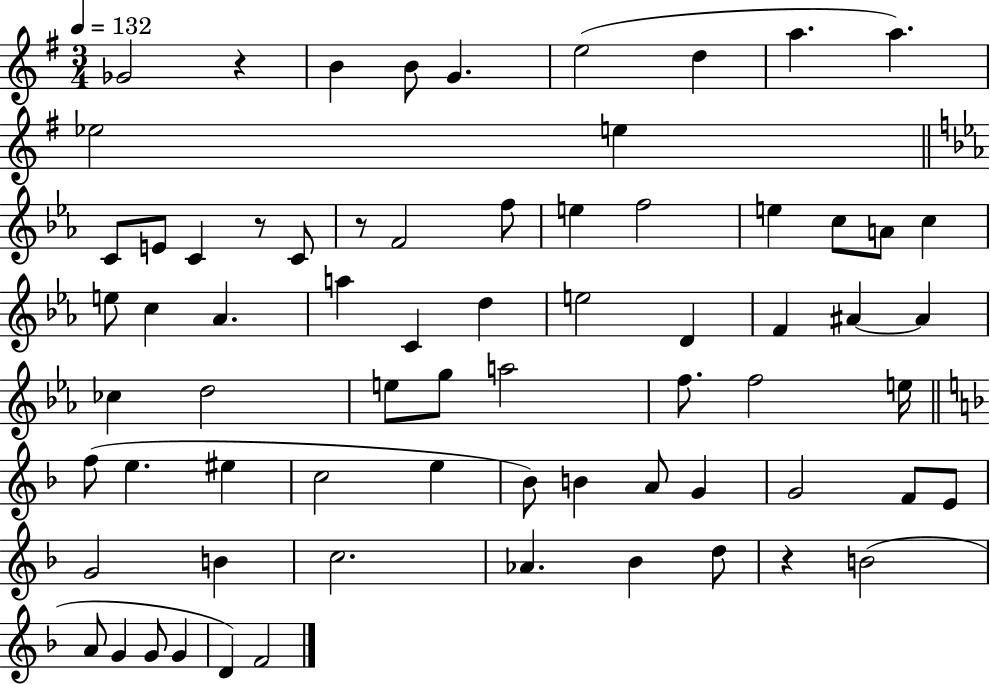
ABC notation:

X:1
T:
M:3/4
L:1/8
Q:1/4=132
K:G
_G4 z2 | B2 B G3 | (e4 d2 | a3 a3) |
_e4 =e2 ||
K:Eb
C =E C2 z C | z F4 f | =e2 f4 | =e2 c =A c2 |
=e c2 A3 | =a2 C2 d2 | =e4 D2 | F2 ^A2- ^A2 |
_c2 d4 | =e g =a4 | f3/2 f4 =e/2 ||
K:F
(f e3 ^e2 | c4 e2 | B) =B2 A G2 | G4 F E |
G4 =B2 | c6 | _A3 B2 d | z2 (=B4 |
A G2 G G2 | D2) F4 |]